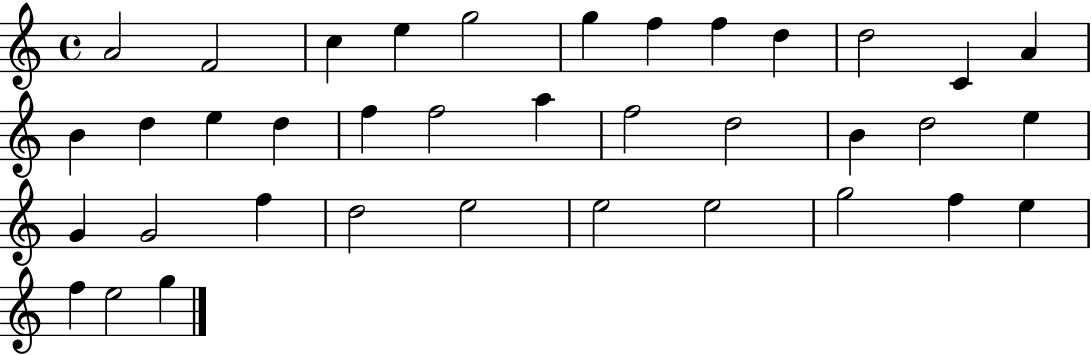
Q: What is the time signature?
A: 4/4